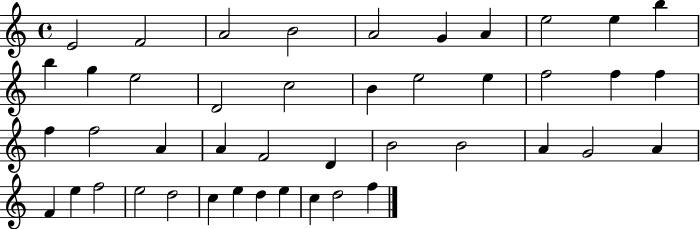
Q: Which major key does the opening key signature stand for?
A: C major